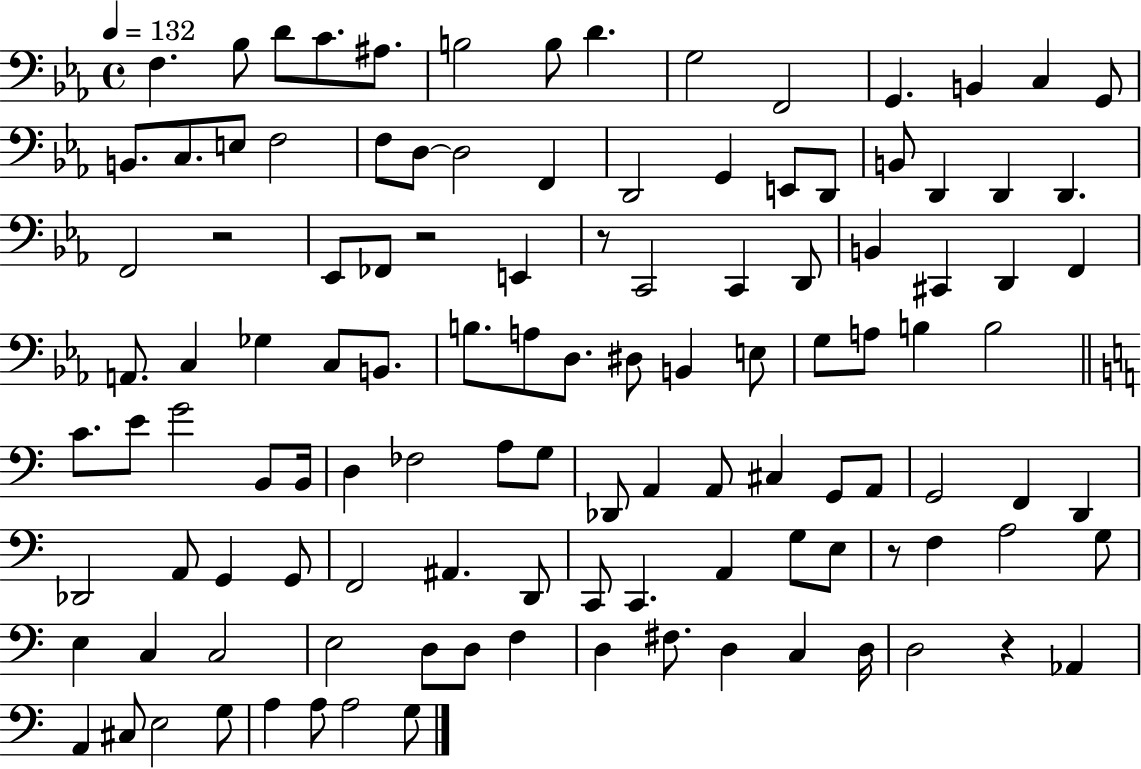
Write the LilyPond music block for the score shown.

{
  \clef bass
  \time 4/4
  \defaultTimeSignature
  \key ees \major
  \tempo 4 = 132
  f4. bes8 d'8 c'8. ais8. | b2 b8 d'4. | g2 f,2 | g,4. b,4 c4 g,8 | \break b,8. c8. e8 f2 | f8 d8~ d2 f,4 | d,2 g,4 e,8 d,8 | b,8 d,4 d,4 d,4. | \break f,2 r2 | ees,8 fes,8 r2 e,4 | r8 c,2 c,4 d,8 | b,4 cis,4 d,4 f,4 | \break a,8. c4 ges4 c8 b,8. | b8. a8 d8. dis8 b,4 e8 | g8 a8 b4 b2 | \bar "||" \break \key a \minor c'8. e'8 g'2 b,8 b,16 | d4 fes2 a8 g8 | des,8 a,4 a,8 cis4 g,8 a,8 | g,2 f,4 d,4 | \break des,2 a,8 g,4 g,8 | f,2 ais,4. d,8 | c,8 c,4. a,4 g8 e8 | r8 f4 a2 g8 | \break e4 c4 c2 | e2 d8 d8 f4 | d4 fis8. d4 c4 d16 | d2 r4 aes,4 | \break a,4 cis8 e2 g8 | a4 a8 a2 g8 | \bar "|."
}